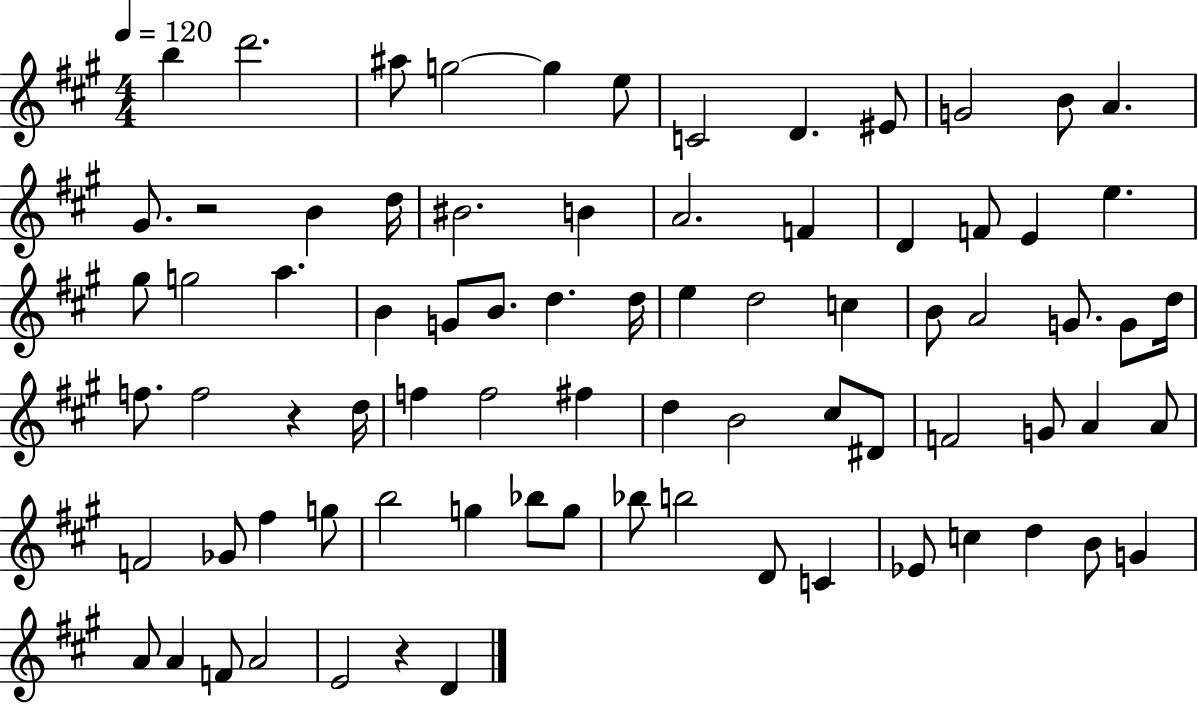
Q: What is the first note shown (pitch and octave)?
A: B5